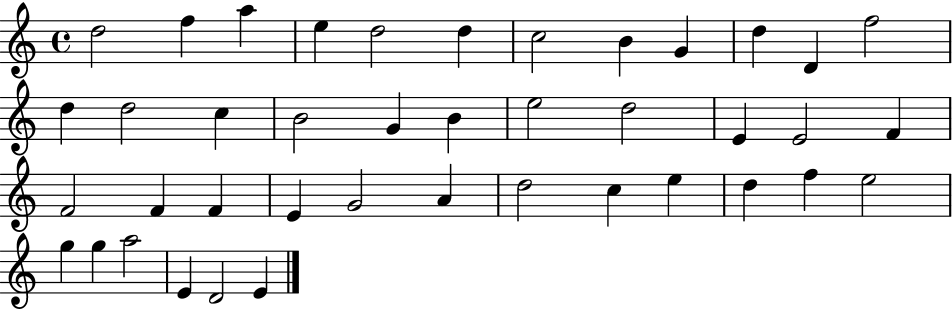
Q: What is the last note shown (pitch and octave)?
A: E4